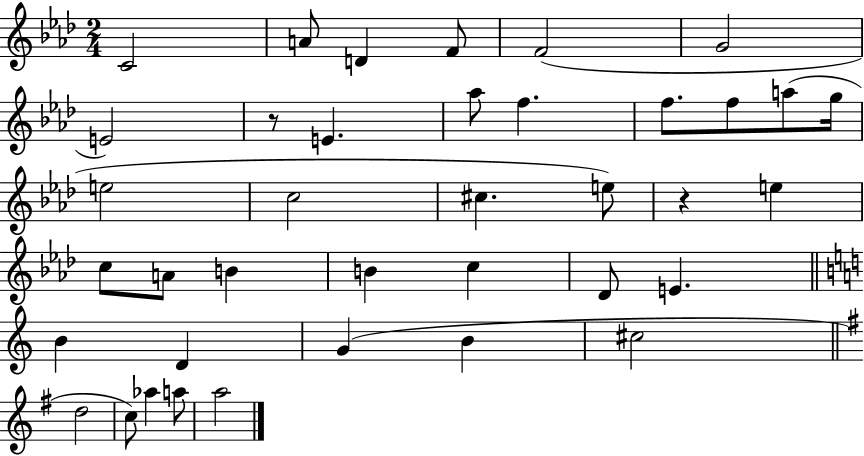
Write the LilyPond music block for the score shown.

{
  \clef treble
  \numericTimeSignature
  \time 2/4
  \key aes \major
  c'2 | a'8 d'4 f'8 | f'2( | g'2 | \break e'2) | r8 e'4. | aes''8 f''4. | f''8. f''8 a''8( g''16 | \break e''2 | c''2 | cis''4. e''8) | r4 e''4 | \break c''8 a'8 b'4 | b'4 c''4 | des'8 e'4. | \bar "||" \break \key a \minor b'4 d'4 | g'4( b'4 | cis''2 | \bar "||" \break \key g \major d''2 | c''8) aes''4 a''8 | a''2 | \bar "|."
}